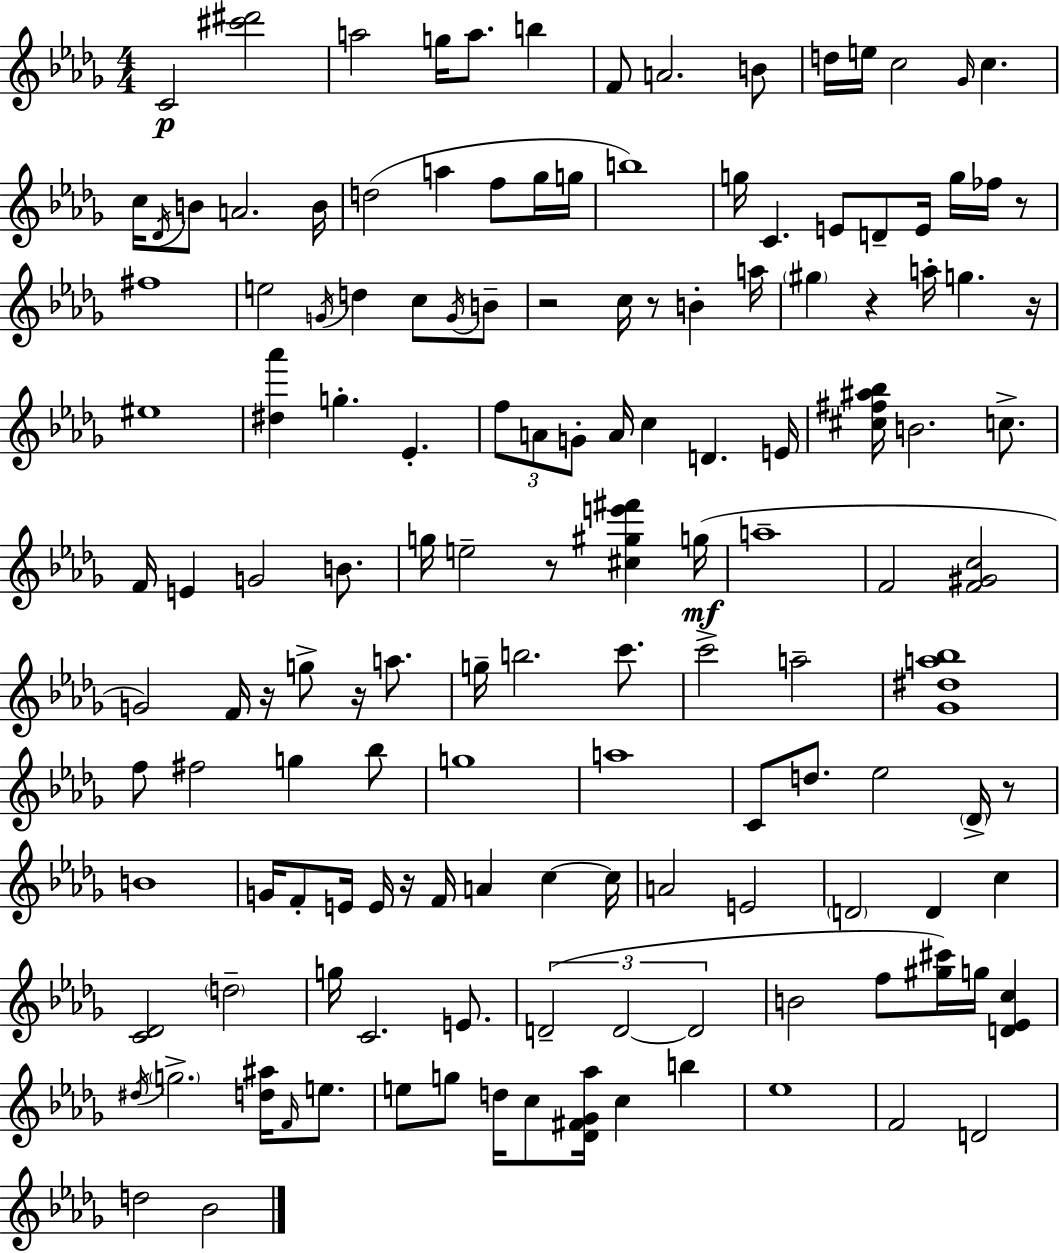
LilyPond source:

{
  \clef treble
  \numericTimeSignature
  \time 4/4
  \key bes \minor
  c'2\p <cis''' dis'''>2 | a''2 g''16 a''8. b''4 | f'8 a'2. b'8 | d''16 e''16 c''2 \grace { ges'16 } c''4. | \break c''16 \acciaccatura { des'16 } b'8 a'2. b'16 | d''2( a''4 f''8 ges''16 g''16 | b''1) | g''16 c'4. e'8 d'8-- e'16 g''16 fes''16 r8 | \break fis''1 | e''2 \acciaccatura { g'16 } d''4 c''8 \acciaccatura { g'16 } b'8-- | r2 c''16 r8 b'4-. a''16 | \parenthesize gis''4 r4 a''16-. g''4. r16 | \break eis''1 | <dis'' aes'''>4 g''4.-. ees'4.-. | \tuplet 3/2 { f''8 a'8 g'8-. } a'16 c''4 d'4. e'16 | <cis'' fis'' ais'' bes''>16 b'2. c''8.-> | \break f'16 e'4 g'2 b'8. | g''16 e''2-- r8 <cis'' gis'' e''' fis'''>4 g''16(\mf | a''1-- | f'2 <f' gis' c''>2 | \break g'2) f'16 r16 g''8-> r16 a''8. | g''16-- b''2. c'''8. | c'''2-> a''2-- | <ges' dis'' a'' bes''>1 | \break f''8 fis''2 g''4 bes''8 | g''1 | a''1 | c'8 d''8. ees''2 \parenthesize des'16-> r8 | \break b'1 | g'16 f'8-. e'16 e'16 r16 f'16 a'4 c''4~ c''16 | a'2 e'2 | \parenthesize d'2 d'4 c''4 | \break <c' des'>2 \parenthesize d''2-- | g''16 c'2. e'8. | \tuplet 3/2 { d'2--( d'2~ d'2 } | b'2 f''8 <gis'' cis'''>16) g''16 <d' ees' c''>4 | \break \acciaccatura { dis''16 } \parenthesize g''2.-> <d'' ais''>16 \grace { f'16 } e''8. | e''8 g''8 d''16 c''8 <des' fis' ges' aes''>16 c''4 b''4 | ees''1 | f'2 d'2 | \break d''2 bes'2 | \bar "|."
}